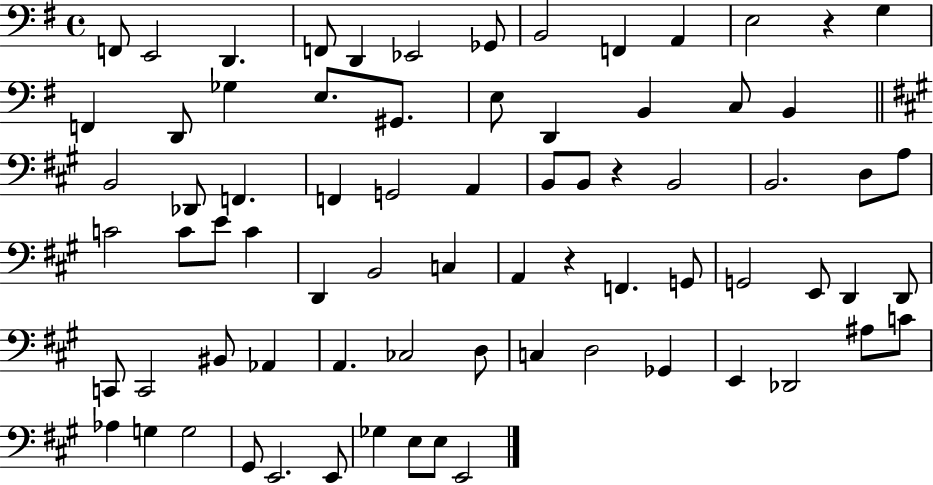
F2/e E2/h D2/q. F2/e D2/q Eb2/h Gb2/e B2/h F2/q A2/q E3/h R/q G3/q F2/q D2/e Gb3/q E3/e. G#2/e. E3/e D2/q B2/q C3/e B2/q B2/h Db2/e F2/q. F2/q G2/h A2/q B2/e B2/e R/q B2/h B2/h. D3/e A3/e C4/h C4/e E4/e C4/q D2/q B2/h C3/q A2/q R/q F2/q. G2/e G2/h E2/e D2/q D2/e C2/e C2/h B#2/e Ab2/q A2/q. Cb3/h D3/e C3/q D3/h Gb2/q E2/q Db2/h A#3/e C4/e Ab3/q G3/q G3/h G#2/e E2/h. E2/e Gb3/q E3/e E3/e E2/h